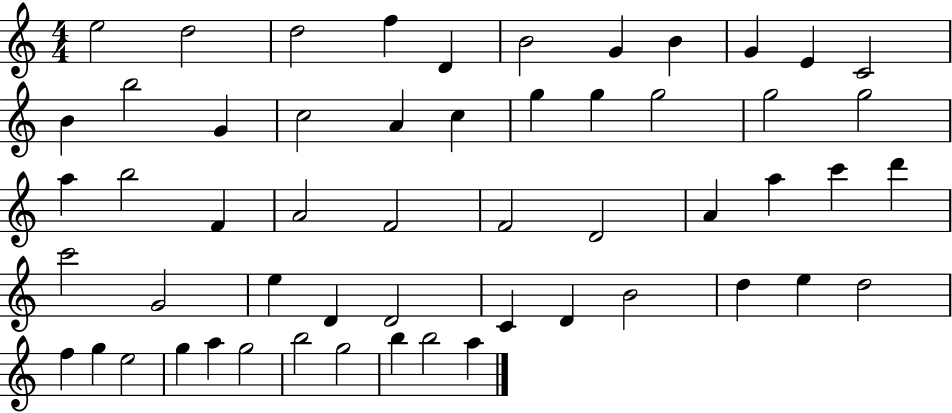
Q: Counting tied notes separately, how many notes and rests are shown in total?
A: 55